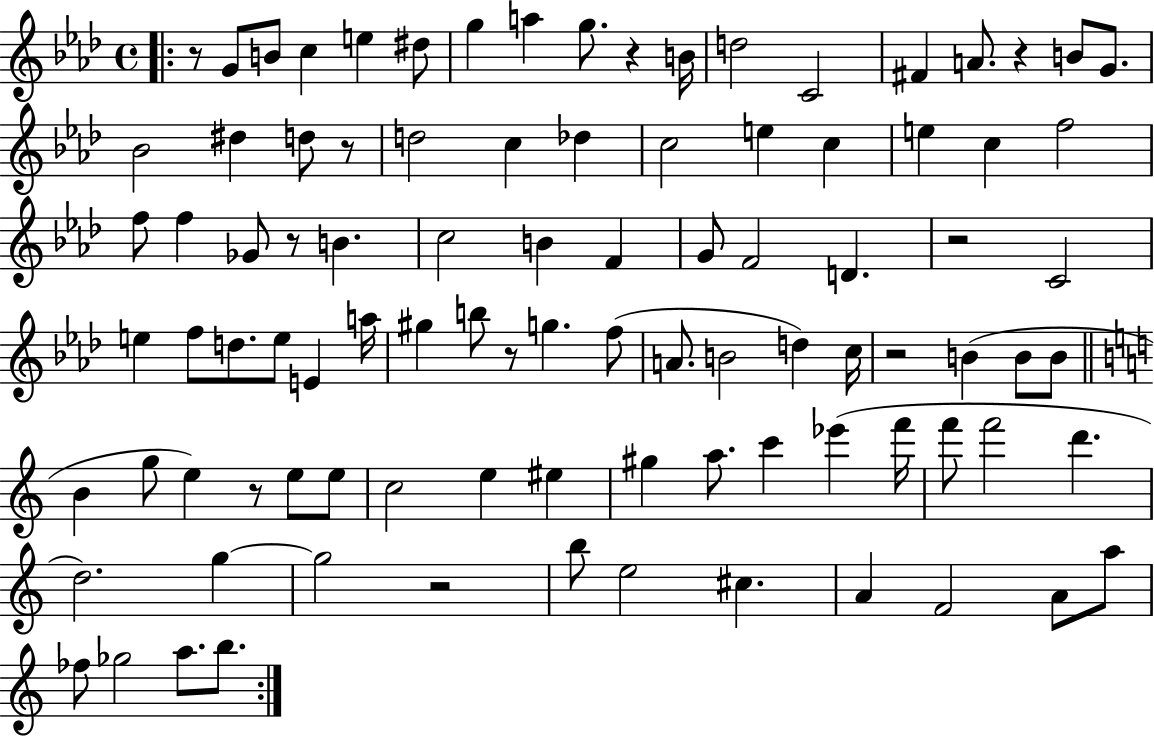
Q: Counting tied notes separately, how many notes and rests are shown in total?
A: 95